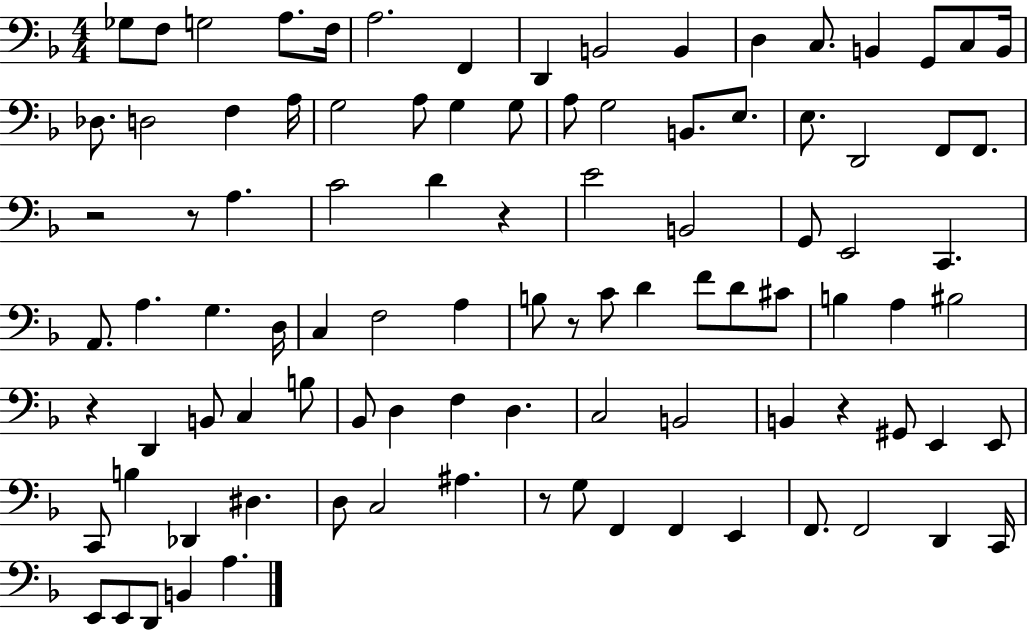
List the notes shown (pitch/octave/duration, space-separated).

Gb3/e F3/e G3/h A3/e. F3/s A3/h. F2/q D2/q B2/h B2/q D3/q C3/e. B2/q G2/e C3/e B2/s Db3/e. D3/h F3/q A3/s G3/h A3/e G3/q G3/e A3/e G3/h B2/e. E3/e. E3/e. D2/h F2/e F2/e. R/h R/e A3/q. C4/h D4/q R/q E4/h B2/h G2/e E2/h C2/q. A2/e. A3/q. G3/q. D3/s C3/q F3/h A3/q B3/e R/e C4/e D4/q F4/e D4/e C#4/e B3/q A3/q B#3/h R/q D2/q B2/e C3/q B3/e Bb2/e D3/q F3/q D3/q. C3/h B2/h B2/q R/q G#2/e E2/q E2/e C2/e B3/q Db2/q D#3/q. D3/e C3/h A#3/q. R/e G3/e F2/q F2/q E2/q F2/e. F2/h D2/q C2/s E2/e E2/e D2/e B2/q A3/q.